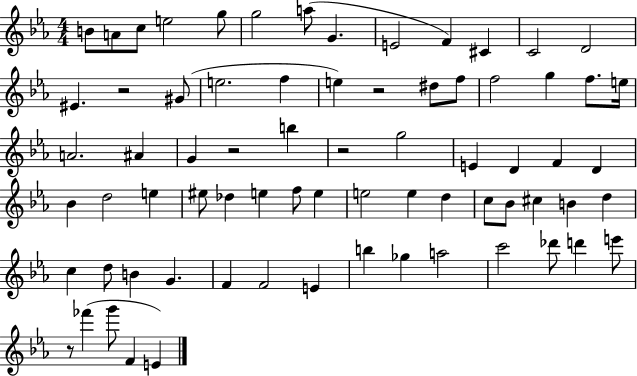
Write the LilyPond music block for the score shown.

{
  \clef treble
  \numericTimeSignature
  \time 4/4
  \key ees \major
  b'8 a'8 c''8 e''2 g''8 | g''2 a''8( g'4. | e'2 f'4) cis'4 | c'2 d'2 | \break eis'4. r2 gis'8( | e''2. f''4 | e''4) r2 dis''8 f''8 | f''2 g''4 f''8. e''16 | \break a'2. ais'4 | g'4 r2 b''4 | r2 g''2 | e'4 d'4 f'4 d'4 | \break bes'4 d''2 e''4 | eis''8 des''4 e''4 f''8 e''4 | e''2 e''4 d''4 | c''8 bes'8 cis''4 b'4 d''4 | \break c''4 d''8 b'4 g'4. | f'4 f'2 e'4 | b''4 ges''4 a''2 | c'''2 des'''8 d'''4 e'''8 | \break r8 fes'''4( g'''8 f'4 e'4) | \bar "|."
}